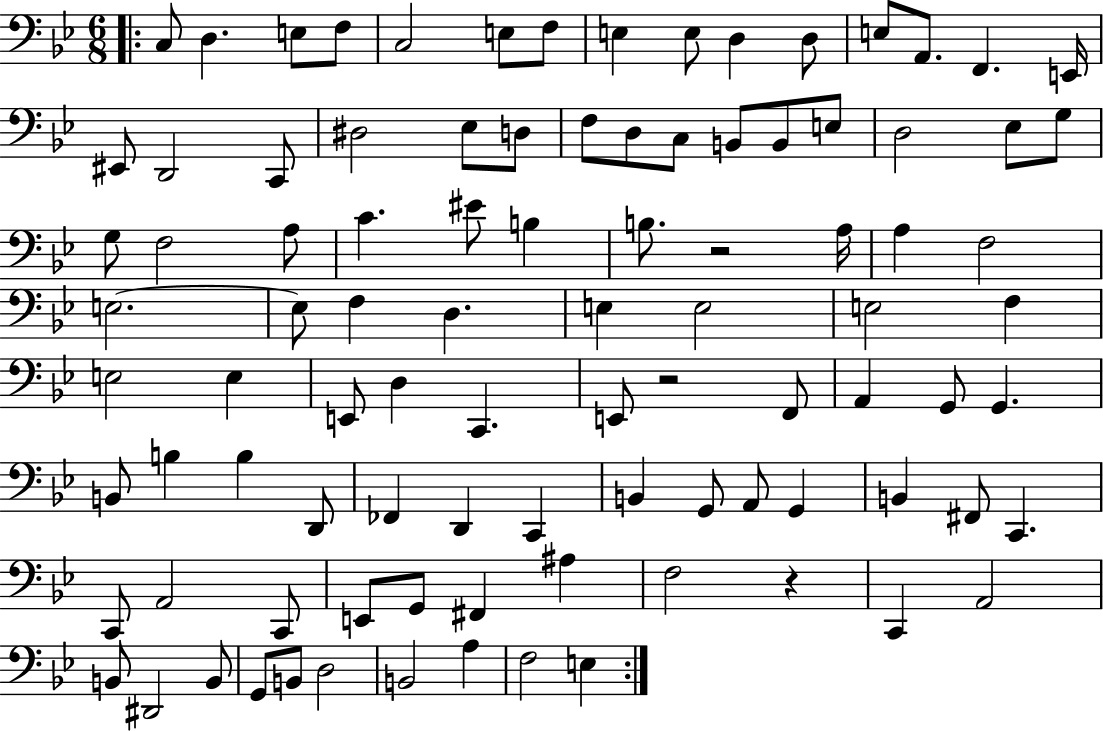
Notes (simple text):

C3/e D3/q. E3/e F3/e C3/h E3/e F3/e E3/q E3/e D3/q D3/e E3/e A2/e. F2/q. E2/s E#2/e D2/h C2/e D#3/h Eb3/e D3/e F3/e D3/e C3/e B2/e B2/e E3/e D3/h Eb3/e G3/e G3/e F3/h A3/e C4/q. E#4/e B3/q B3/e. R/h A3/s A3/q F3/h E3/h. E3/e F3/q D3/q. E3/q E3/h E3/h F3/q E3/h E3/q E2/e D3/q C2/q. E2/e R/h F2/e A2/q G2/e G2/q. B2/e B3/q B3/q D2/e Fb2/q D2/q C2/q B2/q G2/e A2/e G2/q B2/q F#2/e C2/q. C2/e A2/h C2/e E2/e G2/e F#2/q A#3/q F3/h R/q C2/q A2/h B2/e D#2/h B2/e G2/e B2/e D3/h B2/h A3/q F3/h E3/q